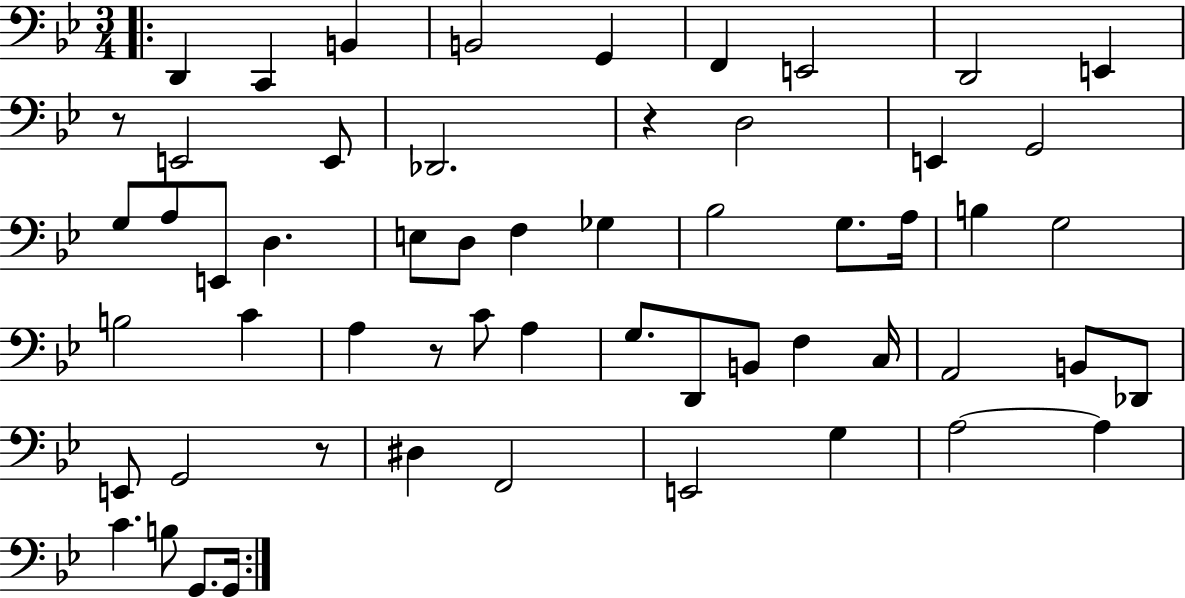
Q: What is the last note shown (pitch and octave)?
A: G2